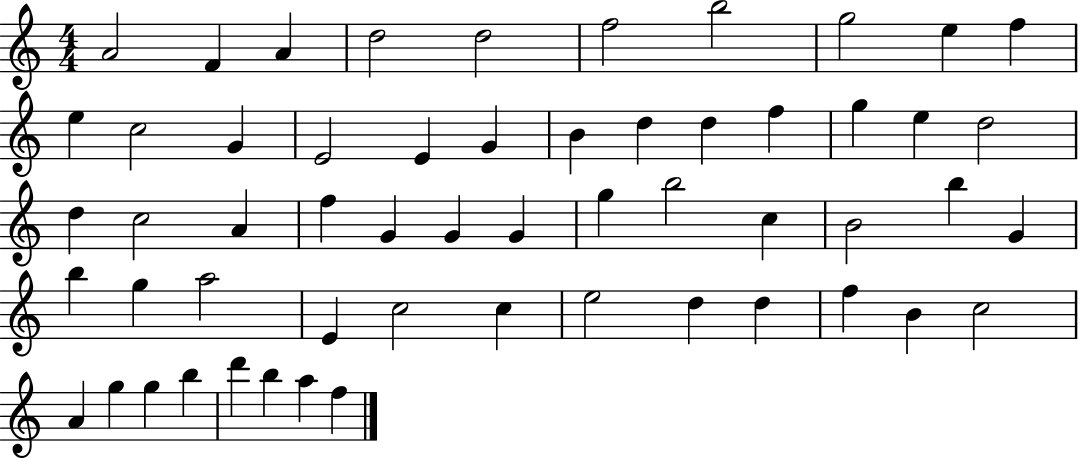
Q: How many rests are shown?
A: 0